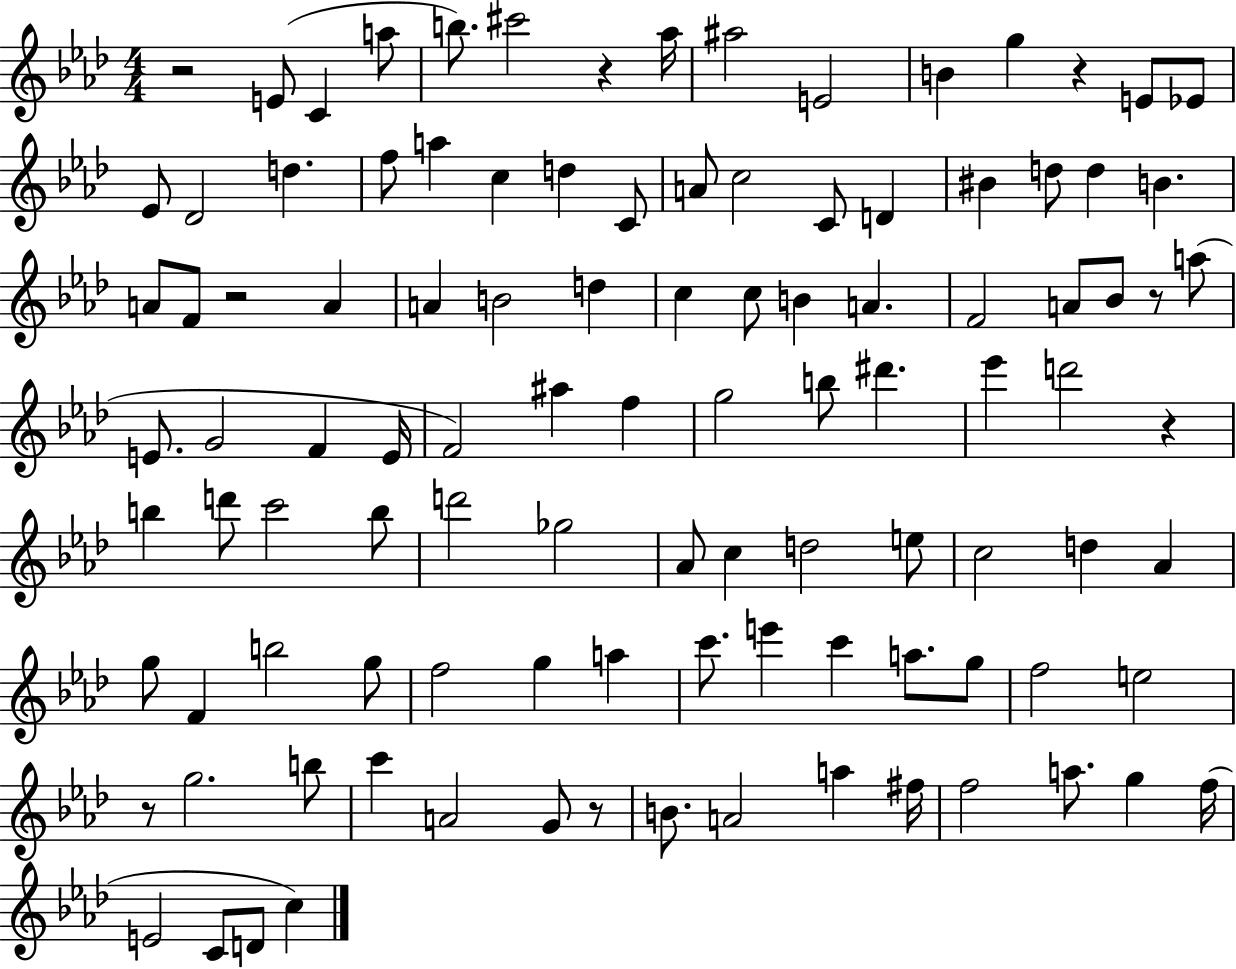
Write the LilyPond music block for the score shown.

{
  \clef treble
  \numericTimeSignature
  \time 4/4
  \key aes \major
  r2 e'8( c'4 a''8 | b''8.) cis'''2 r4 aes''16 | ais''2 e'2 | b'4 g''4 r4 e'8 ees'8 | \break ees'8 des'2 d''4. | f''8 a''4 c''4 d''4 c'8 | a'8 c''2 c'8 d'4 | bis'4 d''8 d''4 b'4. | \break a'8 f'8 r2 a'4 | a'4 b'2 d''4 | c''4 c''8 b'4 a'4. | f'2 a'8 bes'8 r8 a''8( | \break e'8. g'2 f'4 e'16 | f'2) ais''4 f''4 | g''2 b''8 dis'''4. | ees'''4 d'''2 r4 | \break b''4 d'''8 c'''2 b''8 | d'''2 ges''2 | aes'8 c''4 d''2 e''8 | c''2 d''4 aes'4 | \break g''8 f'4 b''2 g''8 | f''2 g''4 a''4 | c'''8. e'''4 c'''4 a''8. g''8 | f''2 e''2 | \break r8 g''2. b''8 | c'''4 a'2 g'8 r8 | b'8. a'2 a''4 fis''16 | f''2 a''8. g''4 f''16( | \break e'2 c'8 d'8 c''4) | \bar "|."
}